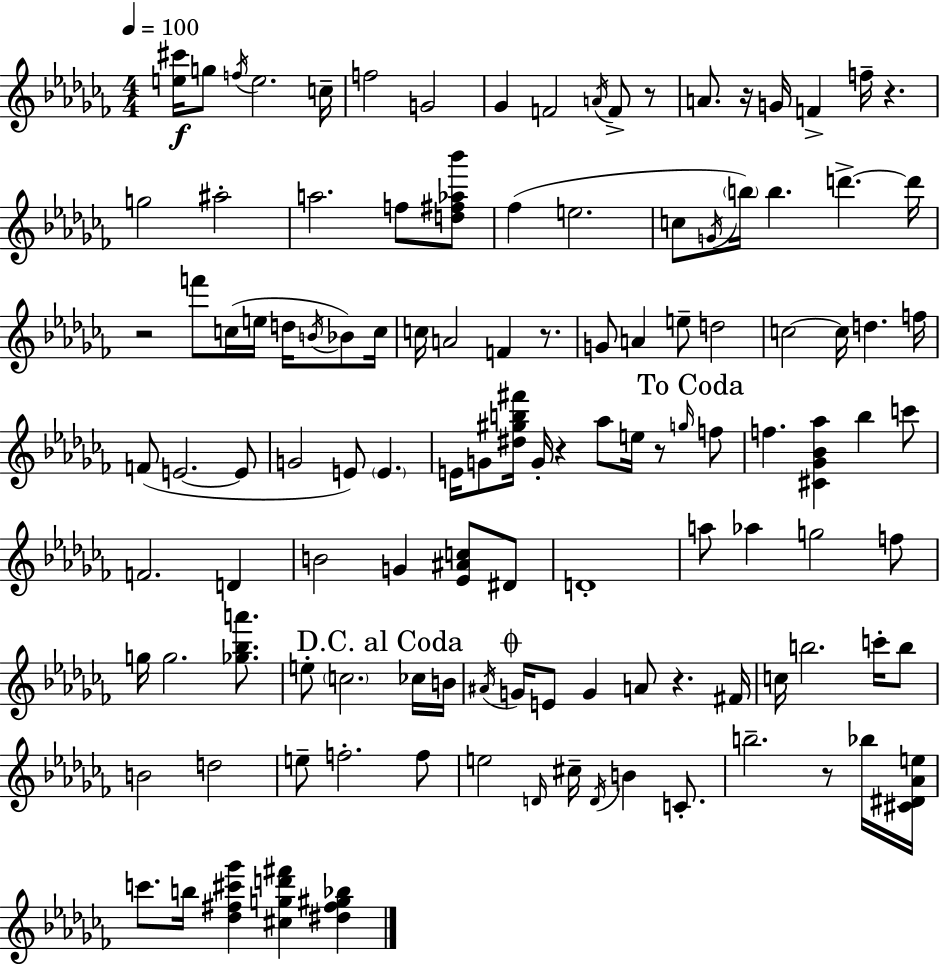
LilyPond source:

{
  \clef treble
  \numericTimeSignature
  \time 4/4
  \key aes \minor
  \tempo 4 = 100
  <e'' cis'''>16\f g''8 \acciaccatura { f''16 } e''2. c''16-- | f''2 g'2 | ges'4 f'2 \acciaccatura { a'16 } f'8-> r8 | a'8. r16 g'16 f'4-> f''16-- r4. | \break g''2 ais''2-. | a''2. f''8 <d'' fis'' aes'' bes'''>8 | fes''4( e''2. | c''8 \acciaccatura { g'16 }) \parenthesize b''16 b''4. d'''4.->~ d'''16 | \break r2 f'''8 c''16( e''16 d''16 \acciaccatura { b'16 }) bes'8 c''16 | c''16 a'2 f'4 r8. | g'8 a'4 e''8-- d''2 | c''2~ c''16 d''4. f''16 | \break f'8( e'2.~ e'8 | g'2 e'8) \parenthesize e'4. | e'16 g'8 <dis'' gis'' b'' fis'''>16 g'16-. r4 aes''8 e''16 r8 \grace { g''16 } f''8 | \once \override Score.RehearsalMark.break-visibility = #begin-of-line-invisible \once \override Score.RehearsalMark.self-alignment-X = #RIGHT \mark "To Coda" f''4. <cis' ges' bes' aes''>4 bes''4 c'''8 | \break f'2. d'4 | b'2 g'4 <ees' ais' c''>8 dis'8 | d'1-. | a''8 aes''4 g''2 f''8 | \break g''16 g''2. <ges'' bes'' a'''>8. | e''8-. \parenthesize c''2. ces''16 b'16 | \once \override Score.RehearsalMark.break-visibility = #begin-of-line-invisible \once \override Score.RehearsalMark.self-alignment-X = #RIGHT \mark "D.C. al Coda" \acciaccatura { ais'16 } <>^\markup { \musicglyph "scripts.coda" } g'16 e'8 g'4 a'8 r4. fis'16 | c''16 b''2. c'''16-. b''8 | \break b'2 d''2 | e''8-- f''2.-. f''8 | e''2 \grace { d'16 } cis''16-- \acciaccatura { d'16 } b'4 c'8.-. | b''2.-- r8 bes''16 <cis' dis' aes' e''>16 | \break c'''8. b''16 <des'' fis'' cis''' ges'''>4 <cis'' g'' d''' fis'''>4 <dis'' fis'' gis'' bes''>4 | \bar "|."
}